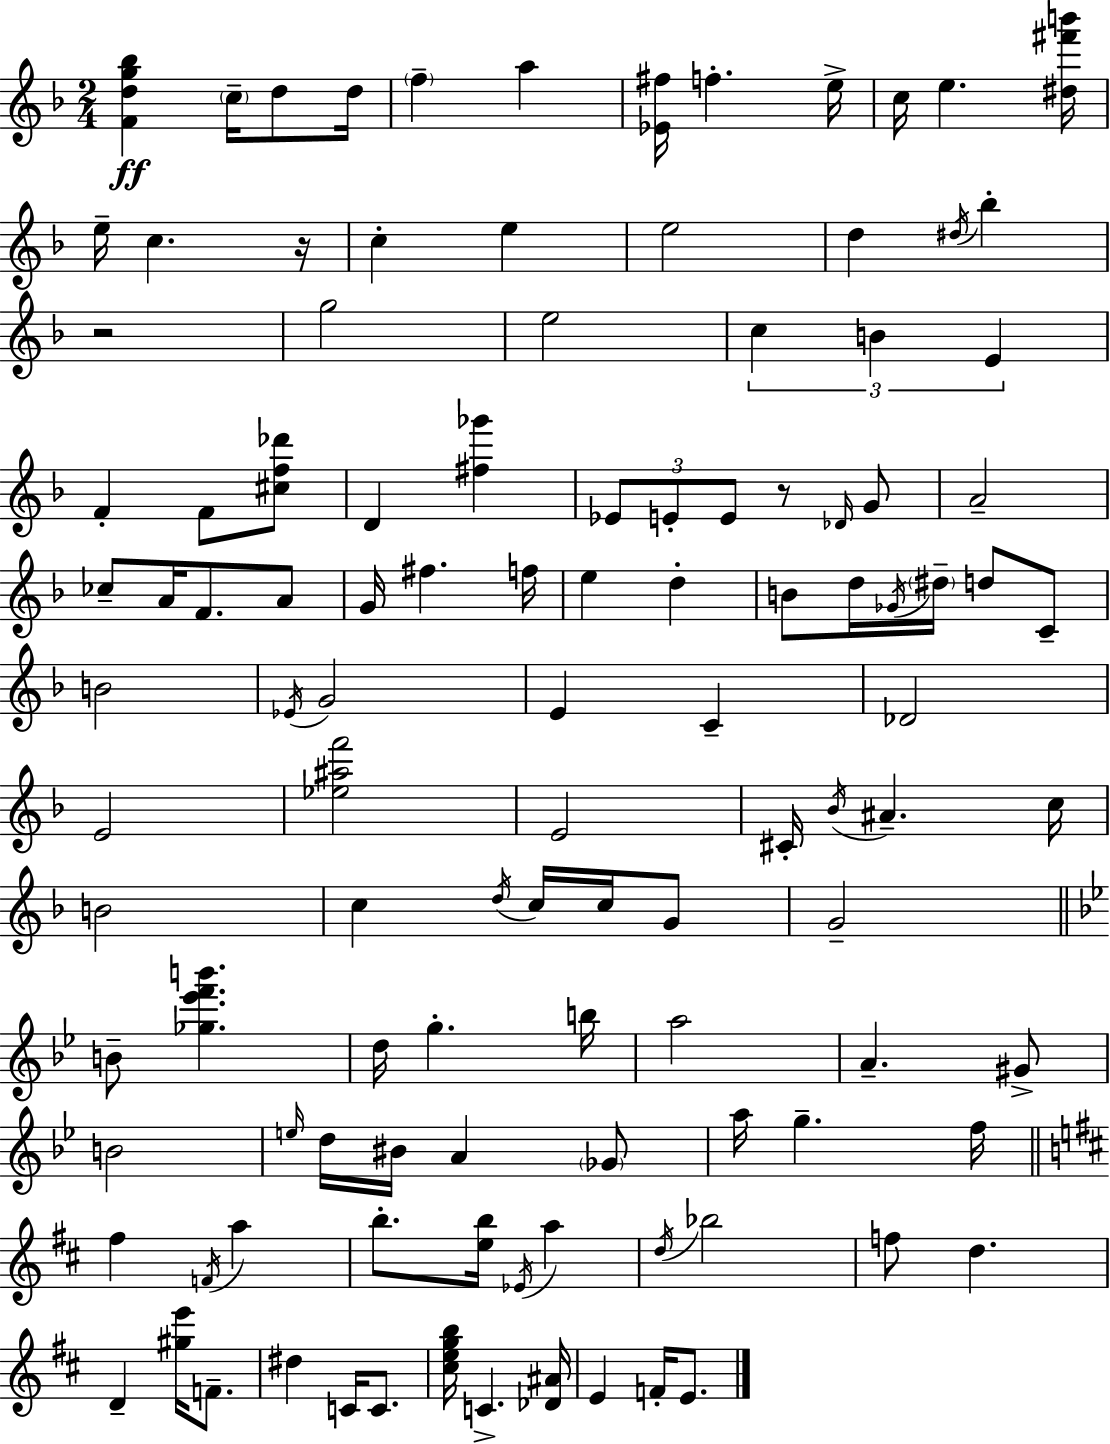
X:1
T:
M:2/4
L:1/8
K:Dm
!ff![Fdgb]2 !tenuto!c/2 d d/2 | !tenuto!f2 a2 | [_E^f]/2 .=f3 !accent!=e/2 | c/2 e3 [^d^f'=b']/2 |
!tenuto!e/2 c3 z/2 | .c2 e2 | e4 | d2 {/^d/2} .b2 |
z4 | g4 | e4 | (3c2 =B2 E2 |
.F2 F [^cf_d'] | D2 [^f_g']2 | (3_E .=E =E z {_D/2} G | !tenuto!A4 |
!tenuto!_c A/2 F3/2 A | G/2 ^f3 =f/2 | e2 .d2 | =B d/2 {/_G/2} !tenuto!^d/2 =d !tenuto!C |
=B4 | {/_E/2} G4 | E2 !tenuto!C2 | _D4 |
E4 | [_e^af']4 | E4 | .^C/2 {/B/2} !tenuto!^A3 =c/2 |
=B4 | c2 {/d/2} c/2 c/2 G | !tenuto!G4 ||
K:Bb
!tenuto!=B [_ge'f'=b']3 | d/2 .g3 =b/2 | a4 | !tenuto!A3 !accent!^G |
=B4 | {=e/2} d/2 ^B/2 A2 _G | a/2 !tenuto!g3 f/2 ||
K:D
f2 {/=F/2} a2 | .b3/2 [eb]/2 {/_E/2} a2 | {/d/2} _b4 | =f d3 |
!tenuto!D2 [^ge']/2 !tenuto!=F3/2 | ^d2 =C/2 =C3/2 | [cegb]/2 !accent!=C3 [_D^A]/2 | E2 .=F/2 E3/2 |]